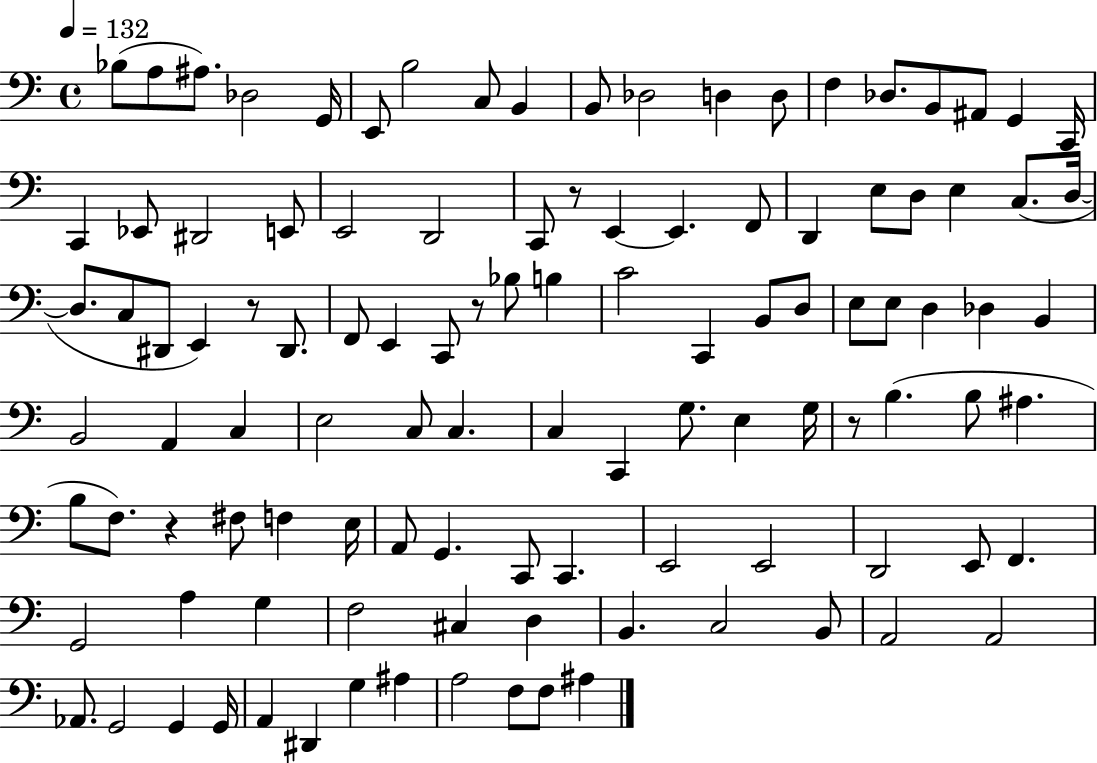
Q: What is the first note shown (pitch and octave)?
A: Bb3